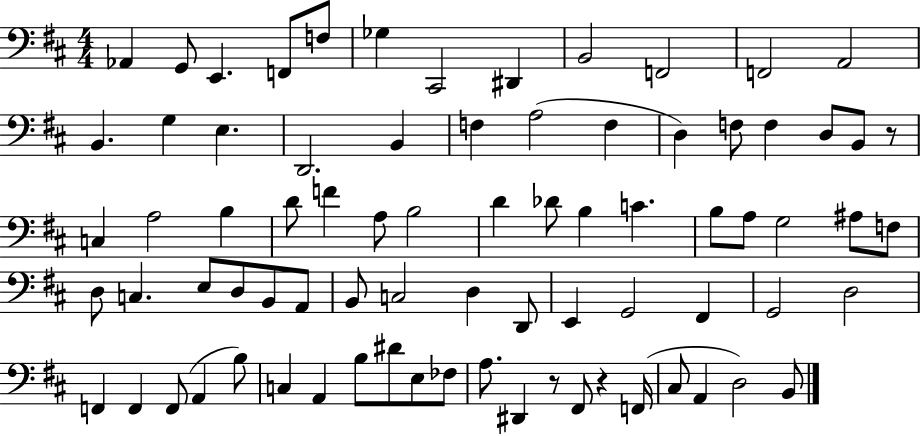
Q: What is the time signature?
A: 4/4